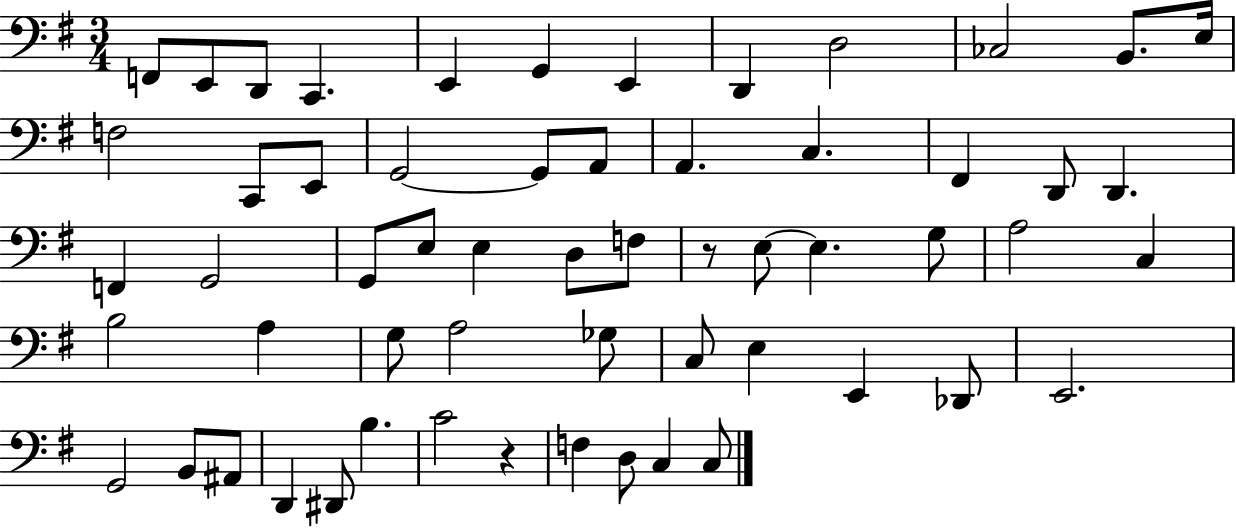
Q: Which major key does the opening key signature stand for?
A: G major